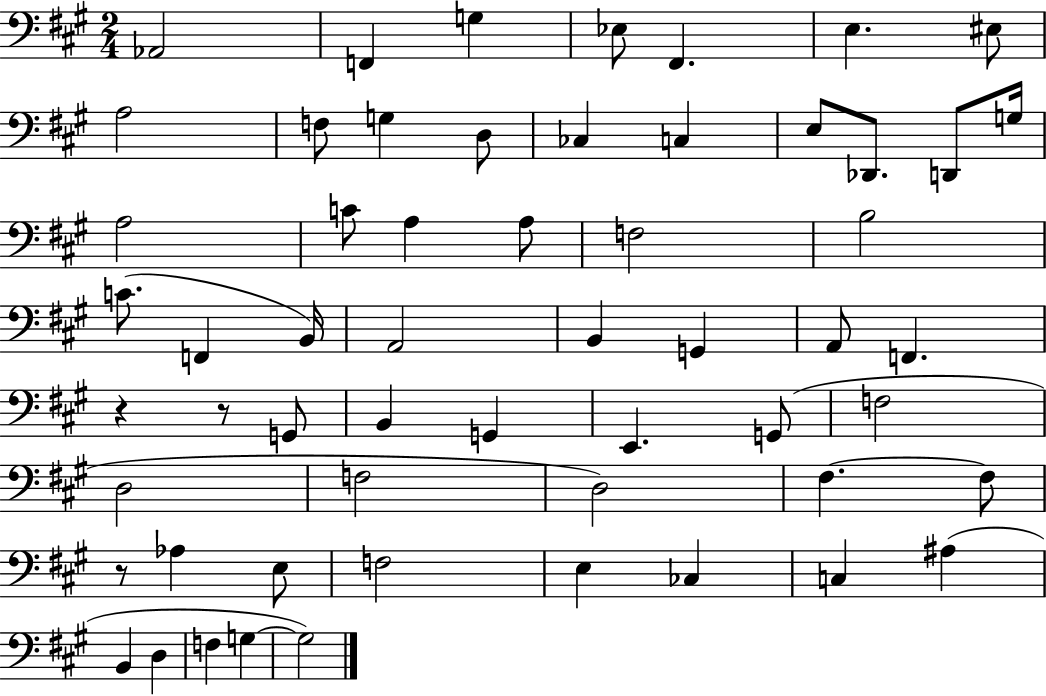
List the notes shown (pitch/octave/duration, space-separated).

Ab2/h F2/q G3/q Eb3/e F#2/q. E3/q. E#3/e A3/h F3/e G3/q D3/e Cb3/q C3/q E3/e Db2/e. D2/e G3/s A3/h C4/e A3/q A3/e F3/h B3/h C4/e. F2/q B2/s A2/h B2/q G2/q A2/e F2/q. R/q R/e G2/e B2/q G2/q E2/q. G2/e F3/h D3/h F3/h D3/h F#3/q. F#3/e R/e Ab3/q E3/e F3/h E3/q Cb3/q C3/q A#3/q B2/q D3/q F3/q G3/q G3/h